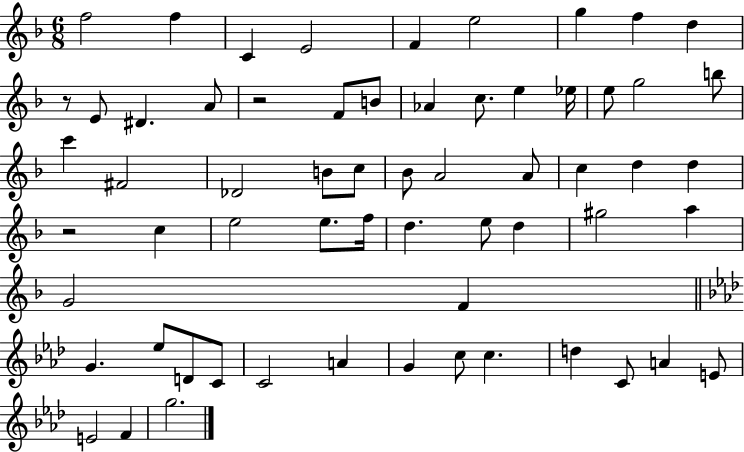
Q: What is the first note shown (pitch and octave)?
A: F5